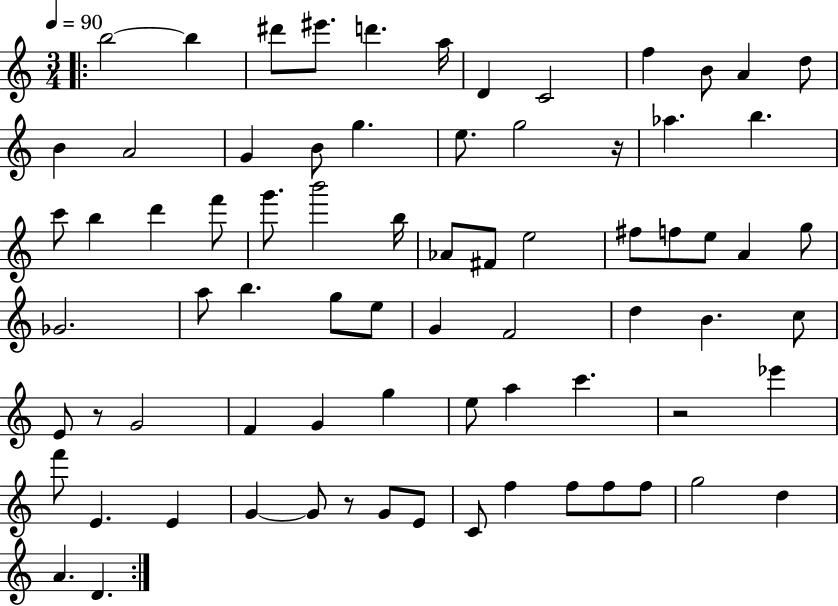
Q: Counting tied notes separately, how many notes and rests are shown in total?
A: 75